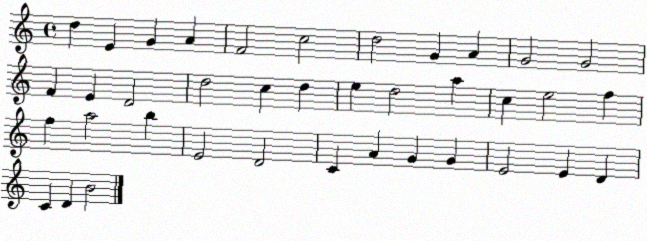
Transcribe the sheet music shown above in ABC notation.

X:1
T:
M:C
L:1/8
K:C
d2 E2 G2 A2 | F4 c4 | d4 G2 A2 | G4 G4 |
F2 E2 D4 | d4 c2 d2 | e2 d4 a2 | c2 e4 f2 |
f2 a4 b2 | E4 D4 | C2 A2 G2 G2 | E4 E2 D2 |
C2 D2 B4 |]